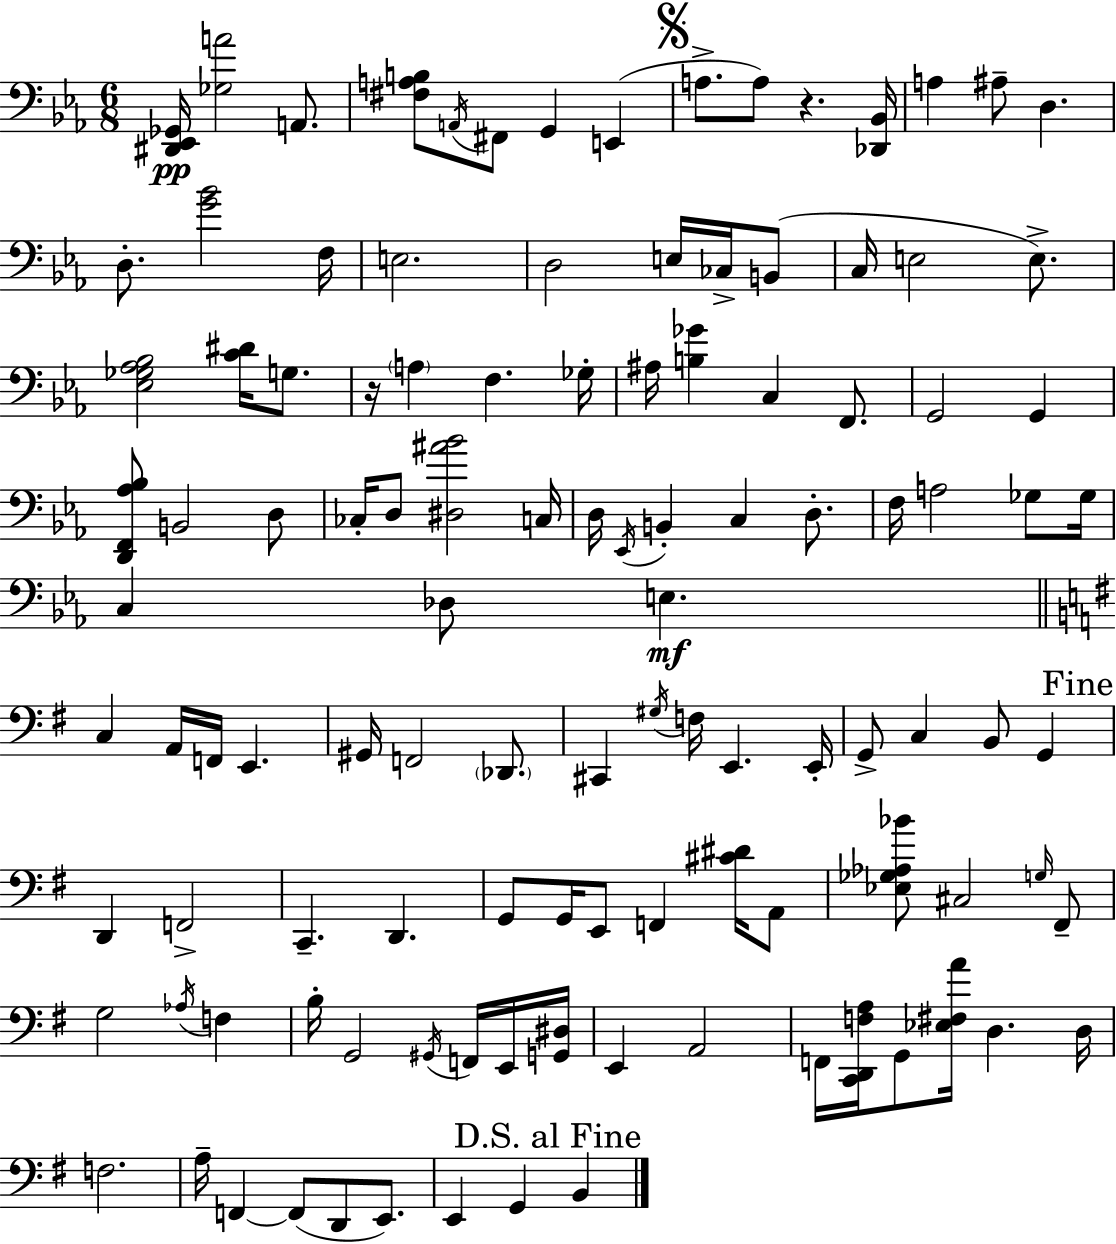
{
  \clef bass
  \numericTimeSignature
  \time 6/8
  \key c \minor
  <dis, ees, ges,>16\pp <ges a'>2 a,8. | <fis a b>8 \acciaccatura { a,16 } fis,8 g,4 e,4( | \mark \markup { \musicglyph "scripts.segno" } a8.-> a8) r4. <des, bes,>16 | a4 ais8-- d4. | \break d8.-. <g' bes'>2 f16 | e2. | d2 e16 ces16-> b,8( | c16 e2 e8.->) | \break <ees ges aes bes>2 <c' dis'>16 g8. | r16 \parenthesize a4 f4. ges16-. | ais16 <b ges'>4 c4 f,8. | g,2 g,4 | \break <d, f, aes bes>8 b,2 d8 | ces16-. d8 <dis ais' bes'>2 c16 | d16 \acciaccatura { ees,16 } b,4-. c4 d8.-. | f16 a2 ges8 ges16 | \break c4 des8 e4.\mf | \bar "||" \break \key g \major c4 a,16 f,16 e,4. | gis,16 f,2 \parenthesize des,8. | cis,4 \acciaccatura { gis16 } f16 e,4. e,16-. | g,8-> c4 b,8 g,4 | \break \once \override Score.RehearsalMark.break-visibility = #begin-of-line-invisible \once \override Score.RehearsalMark.self-alignment-X = #RIGHT \mark "Fine" d,4 f,2-> | c,4.-- d,4. | g,8 g,16 e,8 f,4 <cis' dis'>16 a,8 | <ees ges aes bes'>8 cis2 \grace { g16 } fis,8-- | \break g2 \acciaccatura { aes16 } f4 | b16-. g,2 \acciaccatura { gis,16 } f,16 e,16 <g, dis>16 | e,4 a,2 | f,16 <c, d, f a>16 g,8 <ees fis a'>16 d4. d16 | \break f2. | a16-- f,4~ f,8( d,8 e,8.) | e,4 g,4 b,4 | \once \override Score.RehearsalMark.break-visibility = #begin-of-line-invisible \once \override Score.RehearsalMark.self-alignment-X = #RIGHT \mark "D.S. al Fine" \bar "|."
}